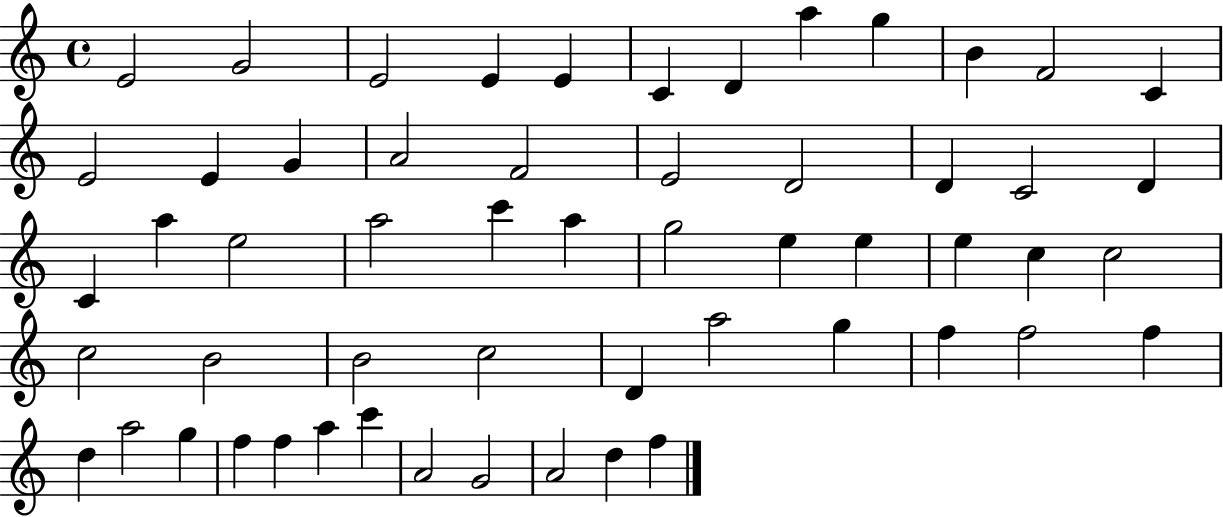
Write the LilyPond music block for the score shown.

{
  \clef treble
  \time 4/4
  \defaultTimeSignature
  \key c \major
  e'2 g'2 | e'2 e'4 e'4 | c'4 d'4 a''4 g''4 | b'4 f'2 c'4 | \break e'2 e'4 g'4 | a'2 f'2 | e'2 d'2 | d'4 c'2 d'4 | \break c'4 a''4 e''2 | a''2 c'''4 a''4 | g''2 e''4 e''4 | e''4 c''4 c''2 | \break c''2 b'2 | b'2 c''2 | d'4 a''2 g''4 | f''4 f''2 f''4 | \break d''4 a''2 g''4 | f''4 f''4 a''4 c'''4 | a'2 g'2 | a'2 d''4 f''4 | \break \bar "|."
}